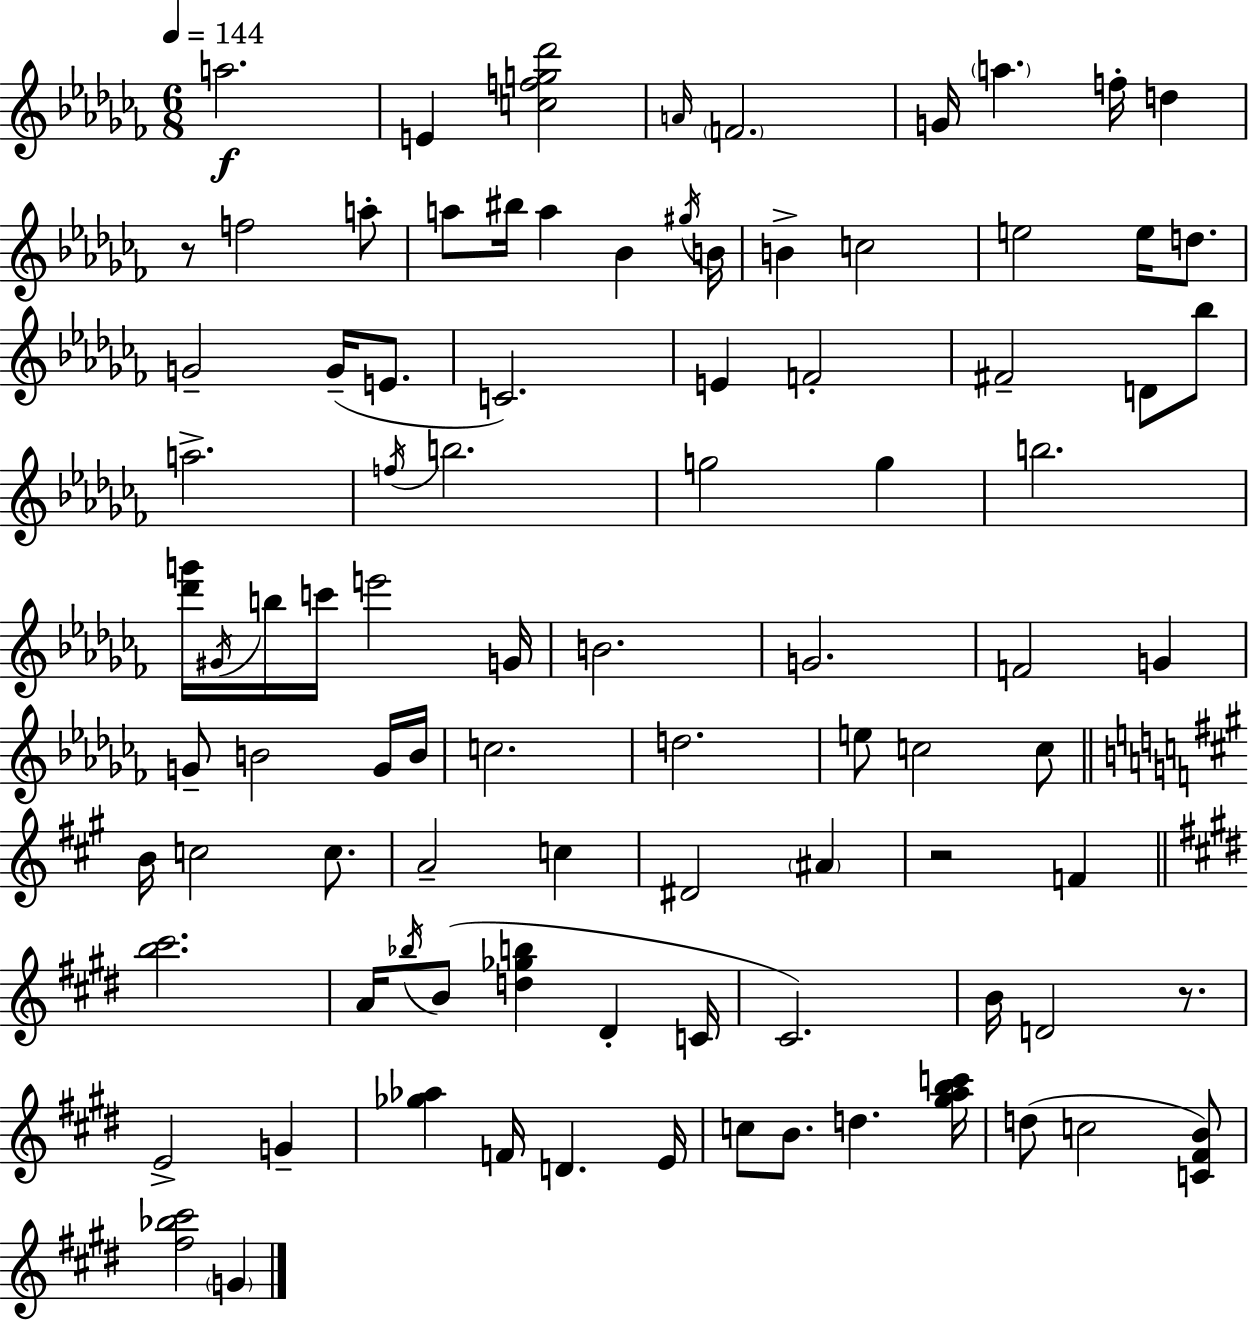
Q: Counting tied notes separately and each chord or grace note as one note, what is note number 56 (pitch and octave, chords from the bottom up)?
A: C5